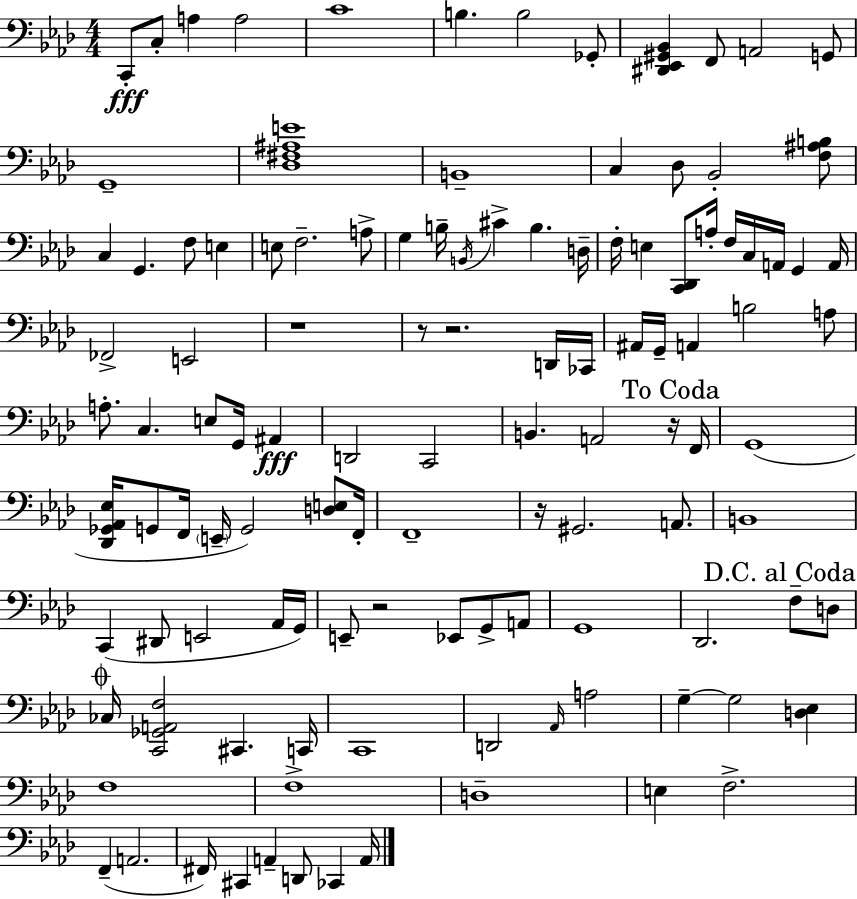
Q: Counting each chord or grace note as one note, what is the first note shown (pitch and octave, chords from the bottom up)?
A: C2